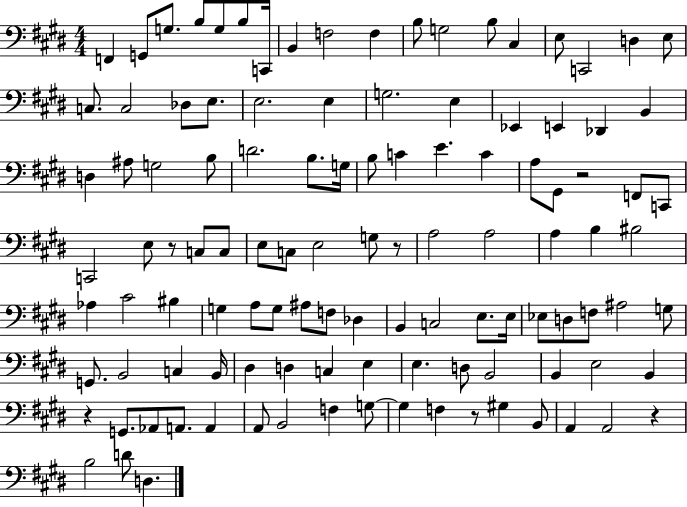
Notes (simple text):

F2/q G2/e G3/e. B3/e G3/e B3/e C2/s B2/q F3/h F3/q B3/e G3/h B3/e C#3/q E3/e C2/h D3/q E3/e C3/e. C3/h Db3/e E3/e. E3/h. E3/q G3/h. E3/q Eb2/q E2/q Db2/q B2/q D3/q A#3/e G3/h B3/e D4/h. B3/e. G3/s B3/e C4/q E4/q. C4/q A3/e G#2/e R/h F2/e C2/e C2/h E3/e R/e C3/e C3/e E3/e C3/e E3/h G3/e R/e A3/h A3/h A3/q B3/q B#3/h Ab3/q C#4/h B#3/q G3/q A3/e G3/e A#3/e F3/e Db3/q B2/q C3/h E3/e. E3/s Eb3/e D3/e F3/e A#3/h G3/e G2/e. B2/h C3/q B2/s D#3/q D3/q C3/q E3/q E3/q. D3/e B2/h B2/q E3/h B2/q R/q G2/e. Ab2/e A2/e. A2/q A2/e B2/h F3/q G3/e G3/q F3/q R/e G#3/q B2/e A2/q A2/h R/q B3/h D4/e D3/q.